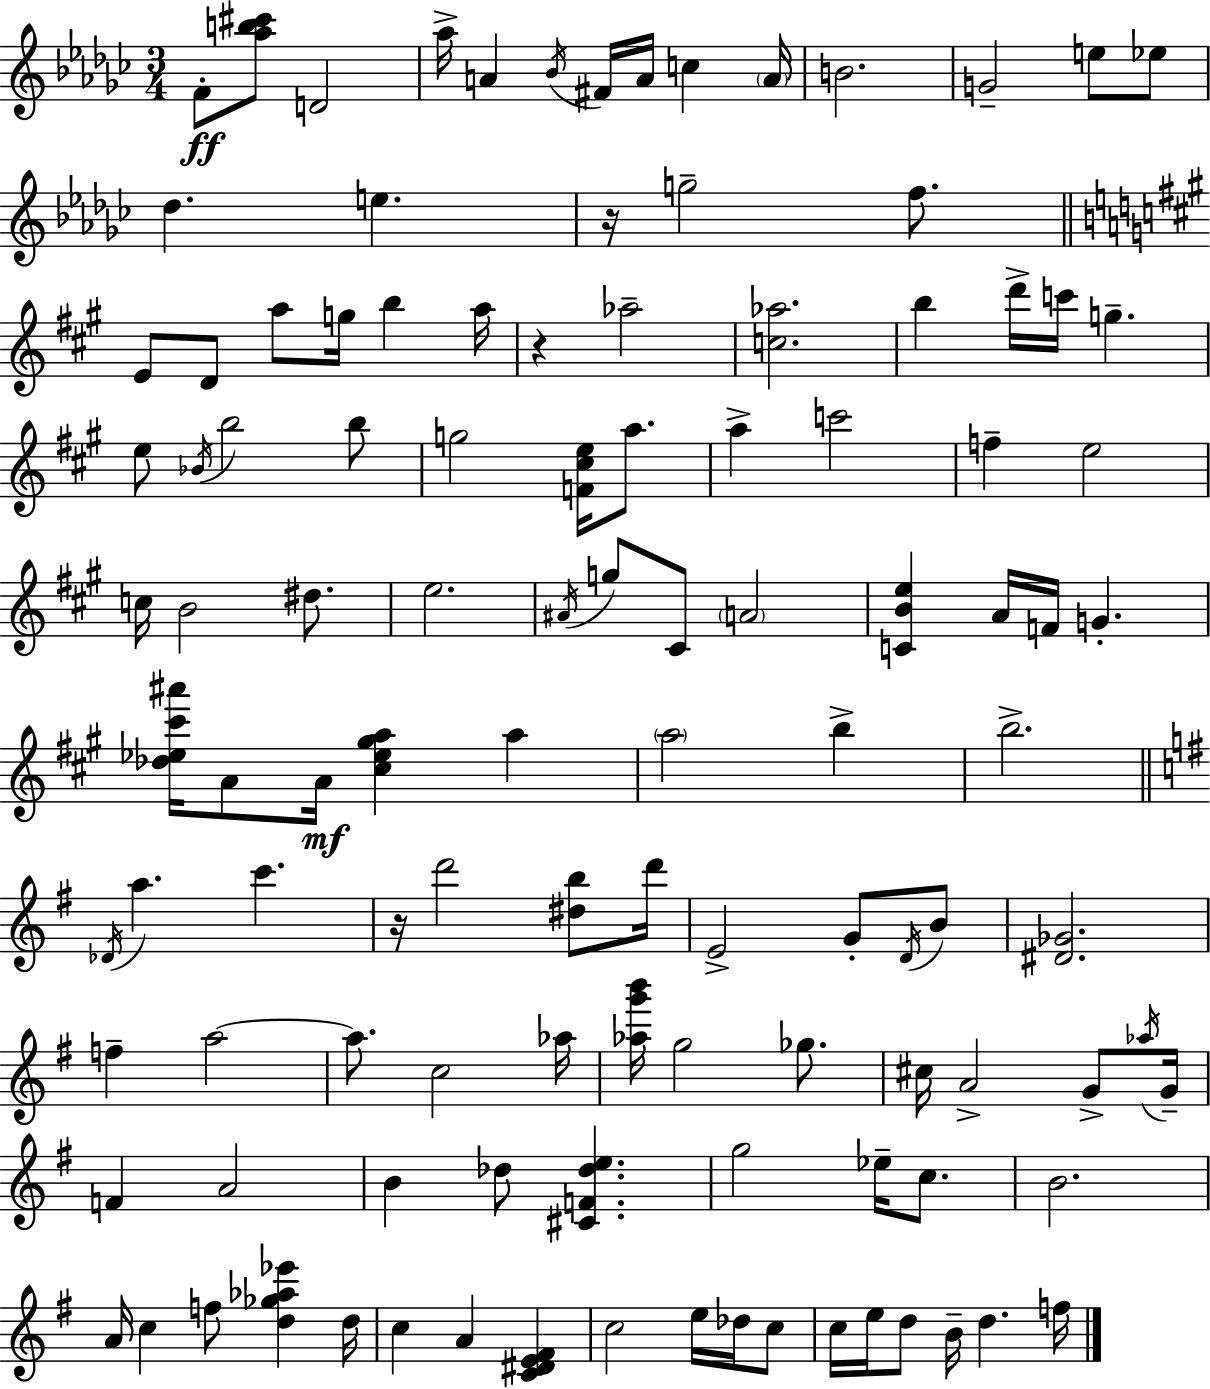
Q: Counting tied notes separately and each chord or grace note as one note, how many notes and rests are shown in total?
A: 115